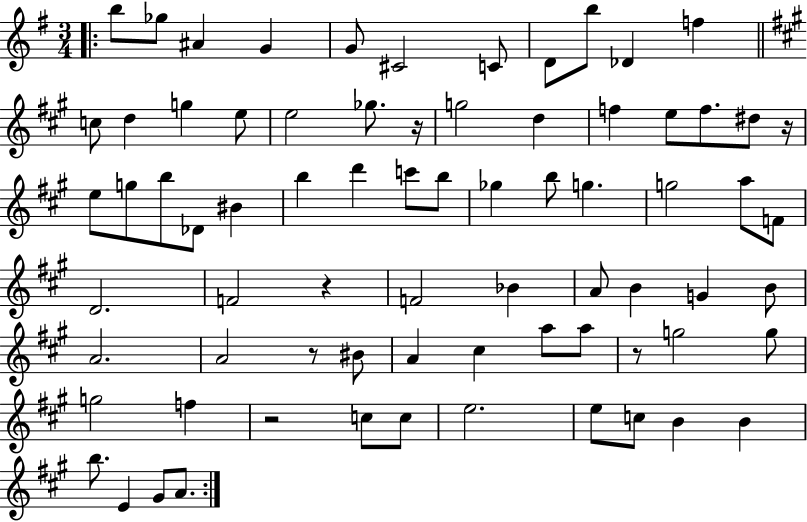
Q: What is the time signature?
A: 3/4